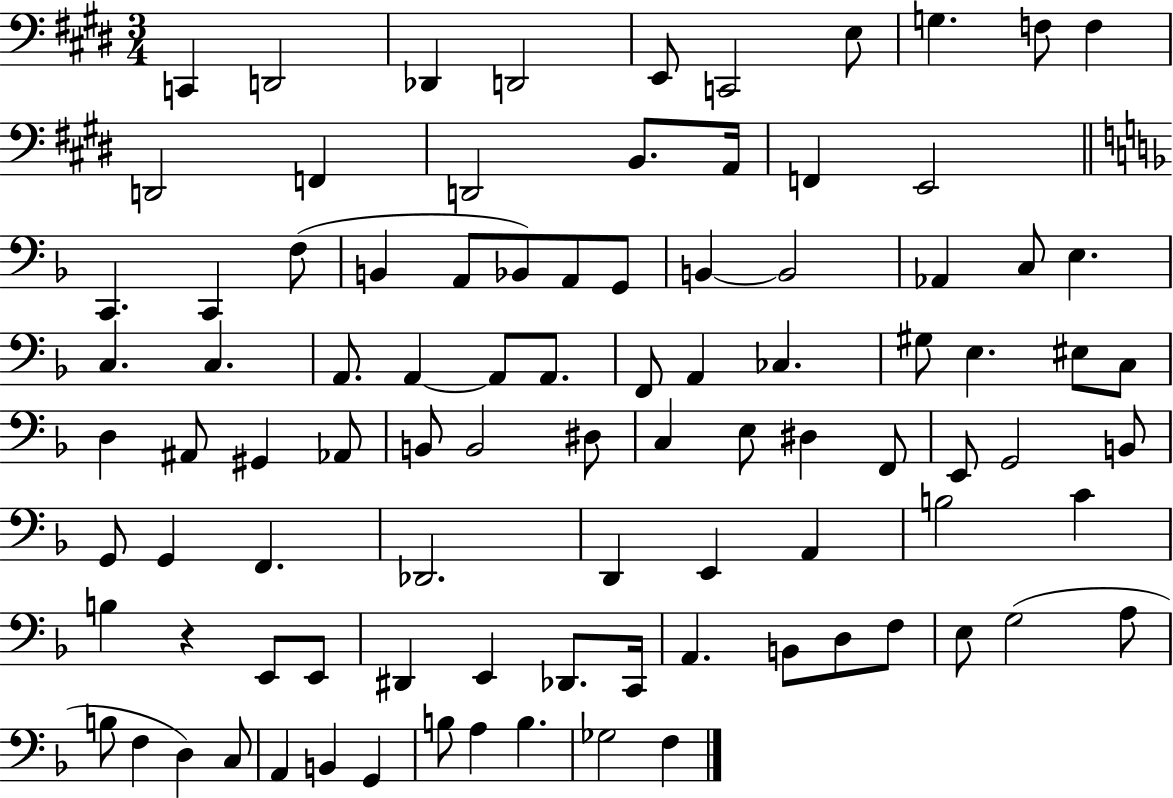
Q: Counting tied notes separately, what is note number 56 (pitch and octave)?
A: G2